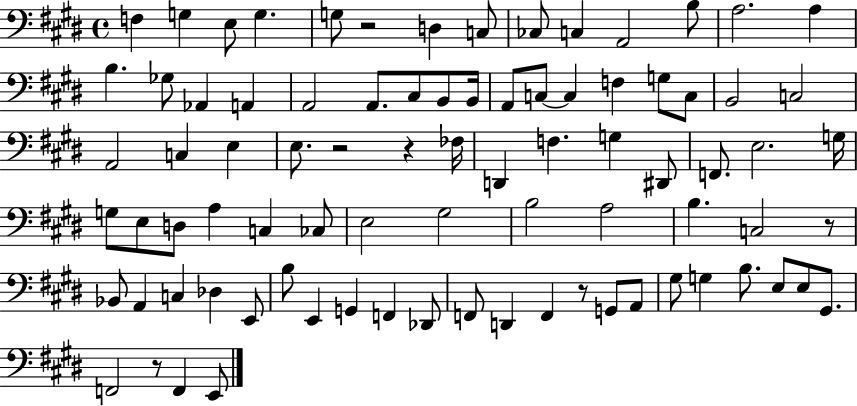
{
  \clef bass
  \time 4/4
  \defaultTimeSignature
  \key e \major
  f4 g4 e8 g4. | g8 r2 d4 c8 | ces8 c4 a,2 b8 | a2. a4 | \break b4. ges8 aes,4 a,4 | a,2 a,8. cis8 b,8 b,16 | a,8 c8~ c4 f4 g8 c8 | b,2 c2 | \break a,2 c4 e4 | e8. r2 r4 fes16 | d,4 f4. g4 dis,8 | f,8. e2. g16 | \break g8 e8 d8 a4 c4 ces8 | e2 gis2 | b2 a2 | b4. c2 r8 | \break bes,8 a,4 c4 des4 e,8 | b8 e,4 g,4 f,4 des,8 | f,8 d,4 f,4 r8 g,8 a,8 | gis8 g4 b8. e8 e8 gis,8. | \break f,2 r8 f,4 e,8 | \bar "|."
}